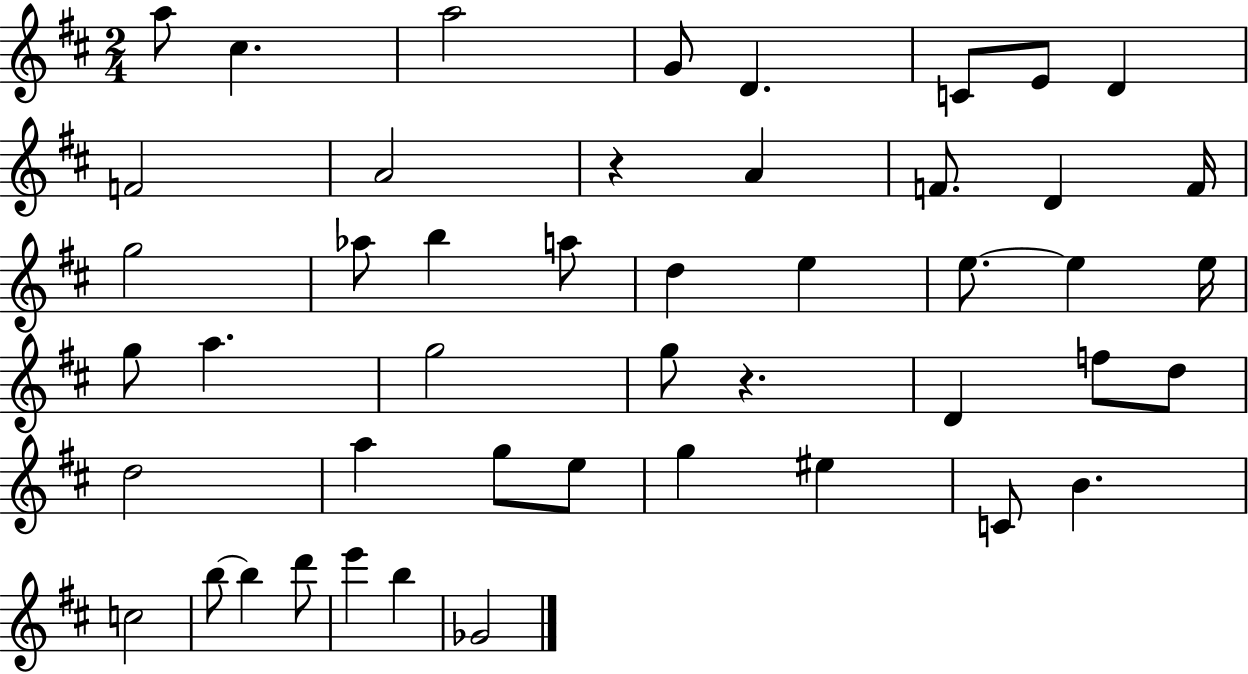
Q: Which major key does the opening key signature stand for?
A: D major